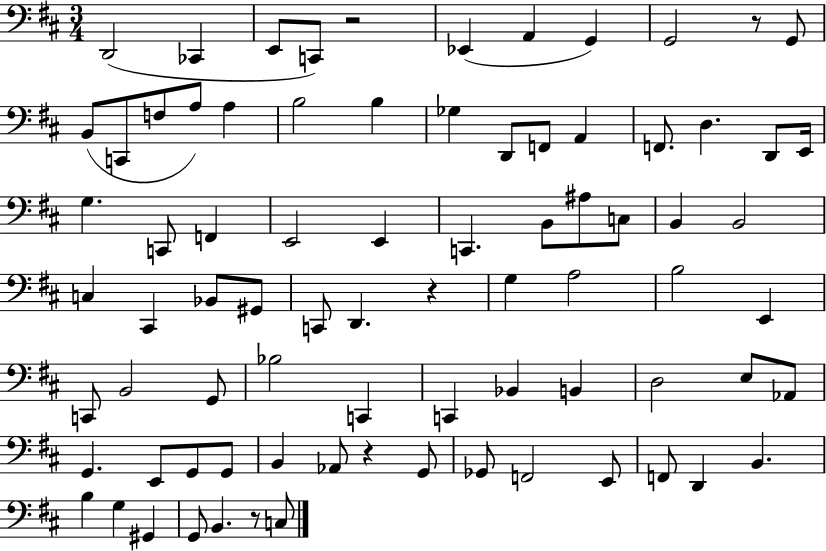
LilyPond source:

{
  \clef bass
  \numericTimeSignature
  \time 3/4
  \key d \major
  d,2( ces,4 | e,8 c,8) r2 | ees,4( a,4 g,4) | g,2 r8 g,8 | \break b,8( c,8 f8 a8) a4 | b2 b4 | ges4 d,8 f,8 a,4 | f,8. d4. d,8 e,16 | \break g4. c,8 f,4 | e,2 e,4 | c,4. b,8 ais8 c8 | b,4 b,2 | \break c4 cis,4 bes,8 gis,8 | c,8 d,4. r4 | g4 a2 | b2 e,4 | \break c,8 b,2 g,8 | bes2 c,4 | c,4 bes,4 b,4 | d2 e8 aes,8 | \break g,4. e,8 g,8 g,8 | b,4 aes,8 r4 g,8 | ges,8 f,2 e,8 | f,8 d,4 b,4. | \break b4 g4 gis,4 | g,8 b,4. r8 c8 | \bar "|."
}